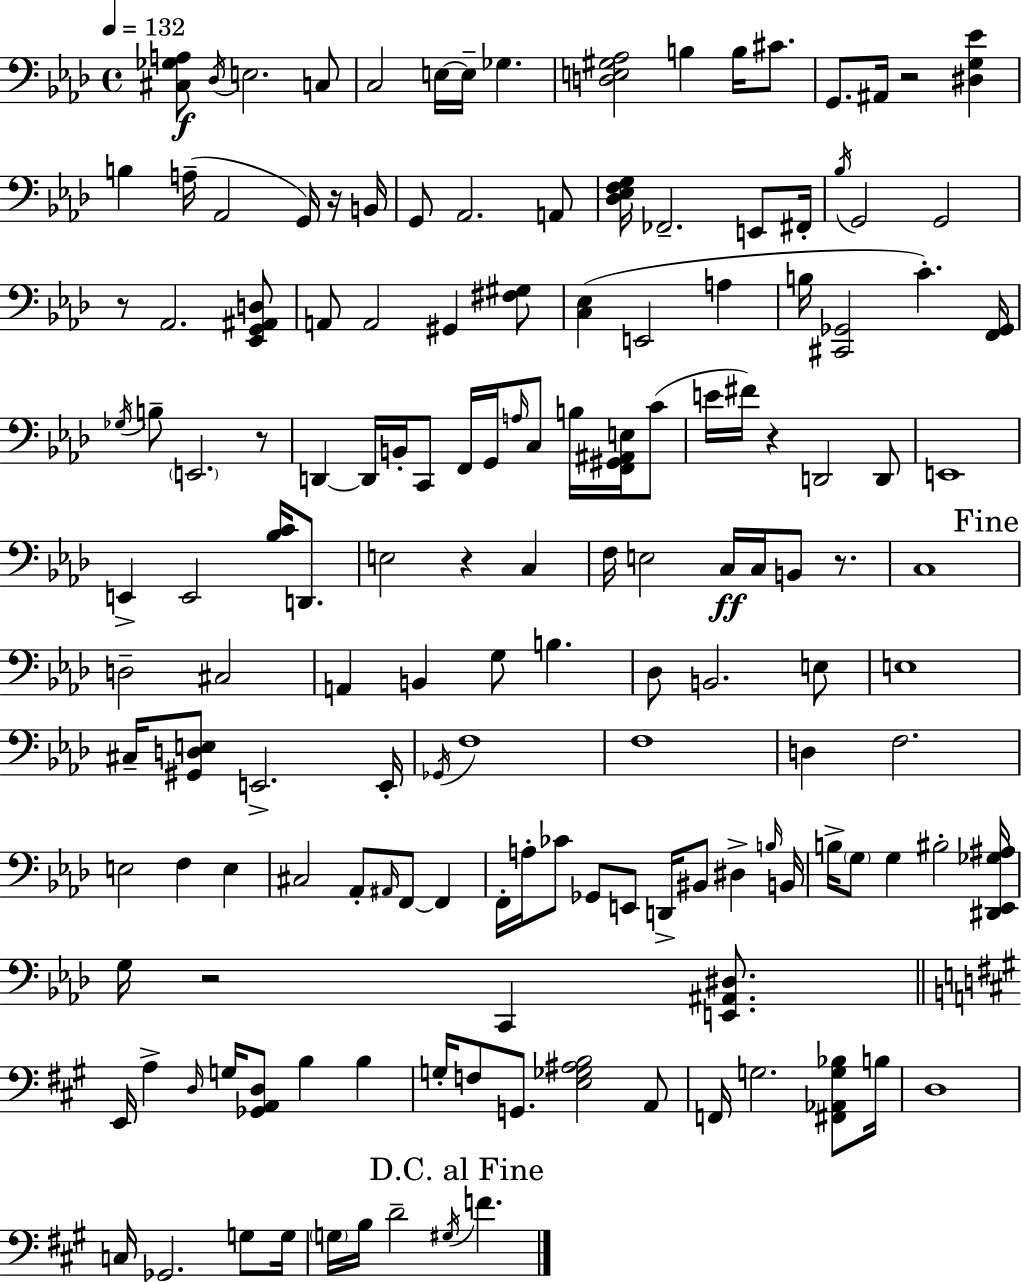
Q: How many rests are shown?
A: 8